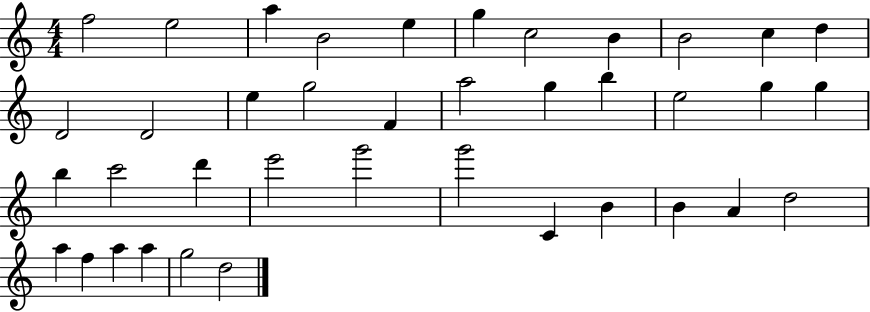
{
  \clef treble
  \numericTimeSignature
  \time 4/4
  \key c \major
  f''2 e''2 | a''4 b'2 e''4 | g''4 c''2 b'4 | b'2 c''4 d''4 | \break d'2 d'2 | e''4 g''2 f'4 | a''2 g''4 b''4 | e''2 g''4 g''4 | \break b''4 c'''2 d'''4 | e'''2 g'''2 | g'''2 c'4 b'4 | b'4 a'4 d''2 | \break a''4 f''4 a''4 a''4 | g''2 d''2 | \bar "|."
}